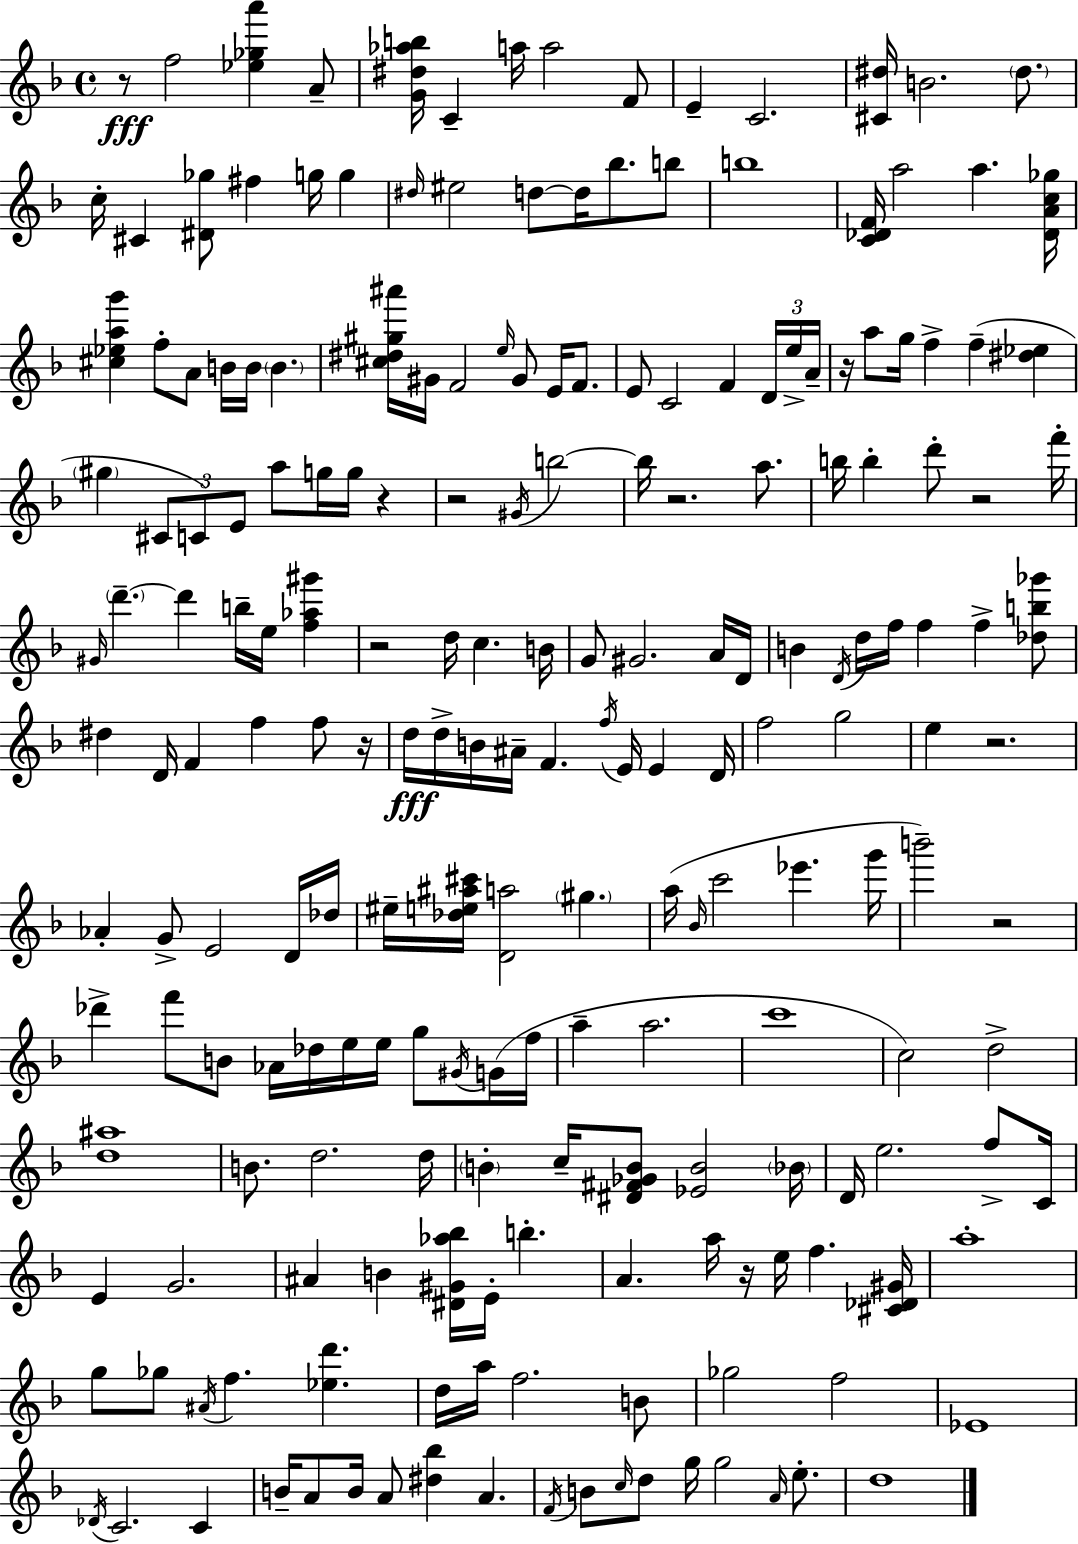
R/e F5/h [Eb5,Gb5,A6]/q A4/e [G4,D#5,Ab5,B5]/s C4/q A5/s A5/h F4/e E4/q C4/h. [C#4,D#5]/s B4/h. D#5/e. C5/s C#4/q [D#4,Gb5]/e F#5/q G5/s G5/q {D#5/s} E#5/h D5/e D5/s Bb5/e. B5/e B5/w [C4,Db4,F4]/s A5/h A5/q. [Db4,A4,C5,Gb5]/s [C#5,Eb5,A5,G6]/q F5/e A4/e B4/s B4/s B4/q. [C#5,D#5,G#5,A#6]/s G#4/s F4/h {E5/s} G#4/e E4/s F4/e. E4/e C4/h F4/q 3(D4/s E5/s A4/s) R/s A5/e G5/s F5/q F5/q [D#5,Eb5]/q G#5/q 3(C#4/e C4/e E4/e) A5/e G5/s G5/s R/q R/h {G#4/s} B5/h B5/s R/h. A5/e. B5/s B5/q D6/e R/h F6/s {G#4/s} D6/q. D6/q B5/s E5/s [F5,Ab5,G#6]/q R/h D5/s C5/q. B4/s G4/e G#4/h. A4/s D4/s B4/q {D4/s} D5/s F5/s F5/q F5/q [Db5,B5,Gb6]/e D#5/q D4/s F4/q F5/q F5/e R/s D5/s D5/s B4/s A#4/s F4/q. {F5/s} E4/s E4/q D4/s F5/h G5/h E5/q R/h. Ab4/q G4/e E4/h D4/s Db5/s E#5/s [Db5,E5,A#5,C#6]/s [D4,A5]/h G#5/q. A5/s {Bb4/s} C6/h Eb6/q. G6/s B6/h R/h Db6/q F6/e B4/e Ab4/s Db5/s E5/s E5/s G5/e {G#4/s} G4/s F5/s A5/q A5/h. C6/w C5/h D5/h [D5,A#5]/w B4/e. D5/h. D5/s B4/q C5/s [D#4,F#4,Gb4,B4]/e [Eb4,B4]/h Bb4/s D4/s E5/h. F5/e C4/s E4/q G4/h. A#4/q B4/q [D#4,G#4,Ab5,Bb5]/s E4/s B5/q. A4/q. A5/s R/s E5/s F5/q. [C#4,Db4,G#4]/s A5/w G5/e Gb5/e {A#4/s} F5/q. [Eb5,D6]/q. D5/s A5/s F5/h. B4/e Gb5/h F5/h Eb4/w {Db4/s} C4/h. C4/q B4/s A4/e B4/s A4/e [D#5,Bb5]/q A4/q. {F4/s} B4/e {C5/s} D5/e G5/s G5/h {A4/s} E5/e. D5/w